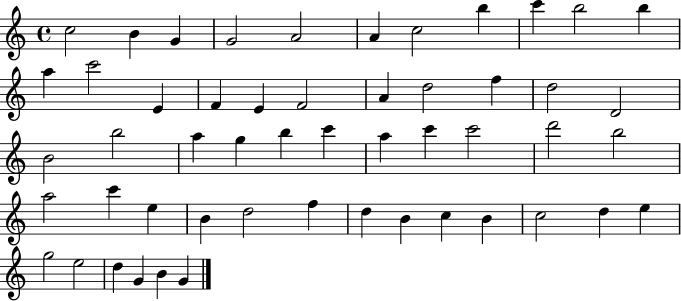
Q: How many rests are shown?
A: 0